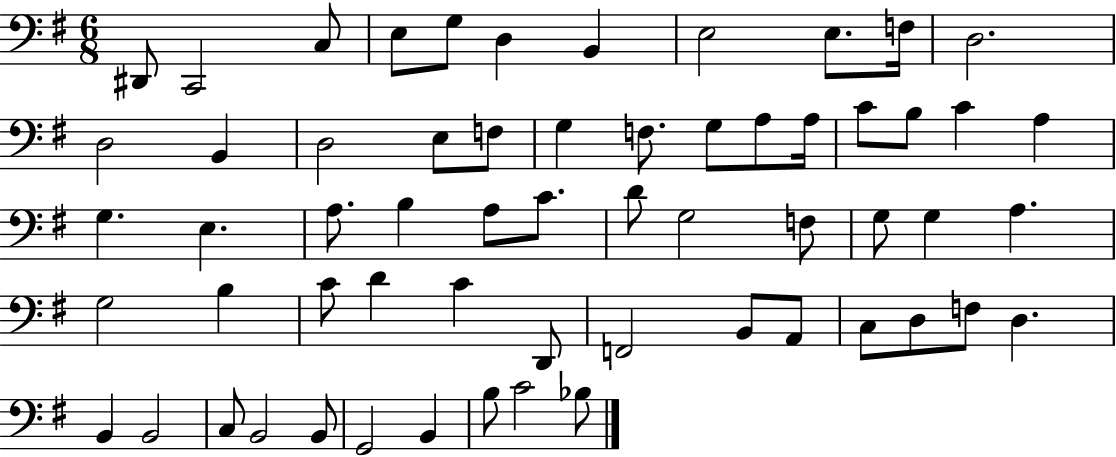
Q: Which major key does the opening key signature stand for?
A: G major